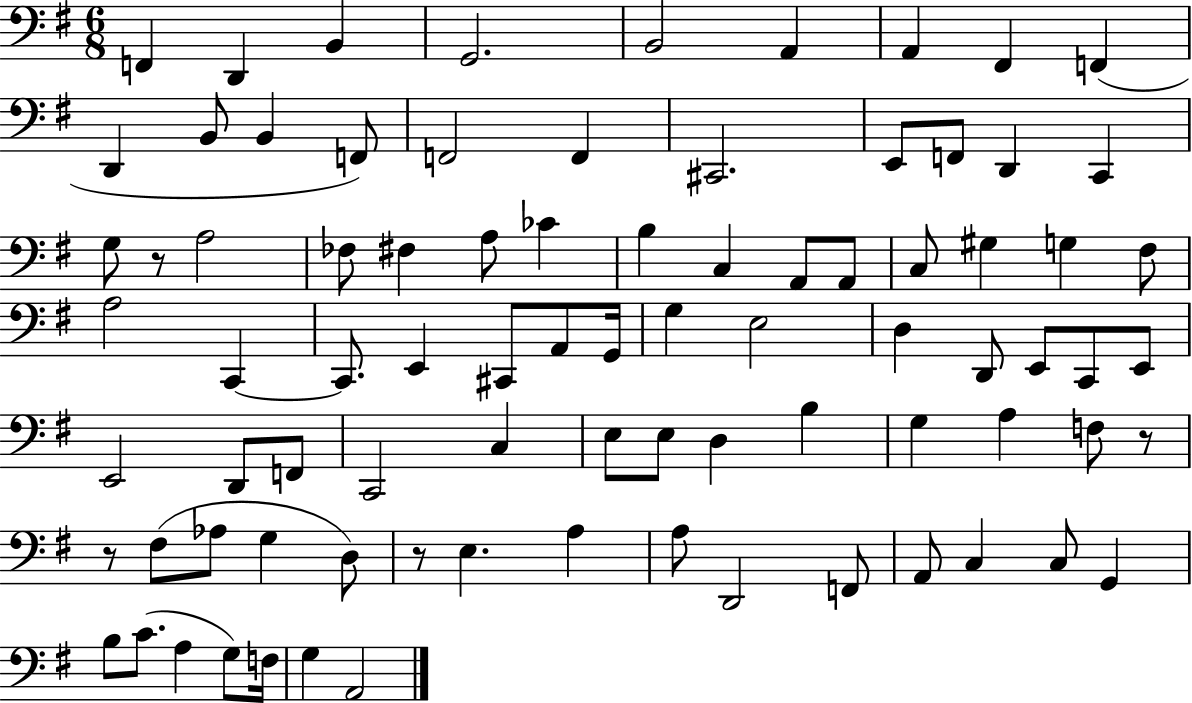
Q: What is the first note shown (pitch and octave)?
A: F2